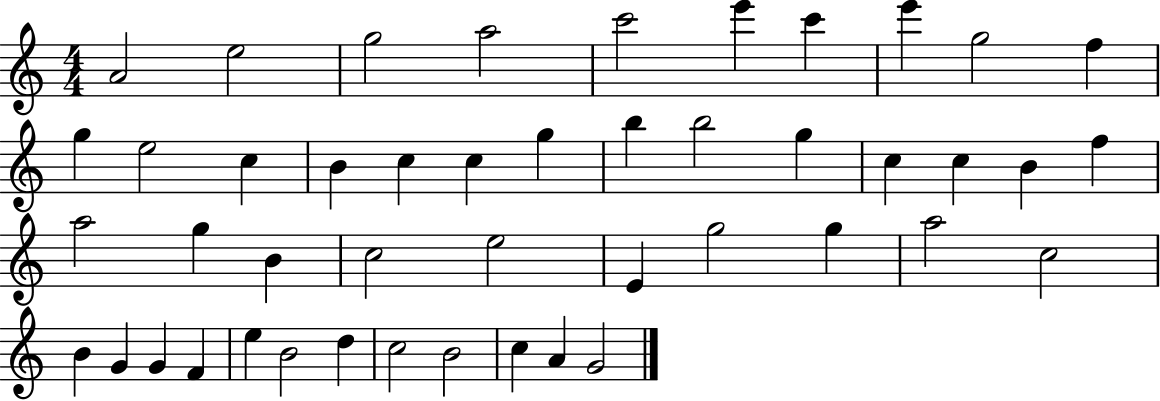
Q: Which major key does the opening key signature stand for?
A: C major